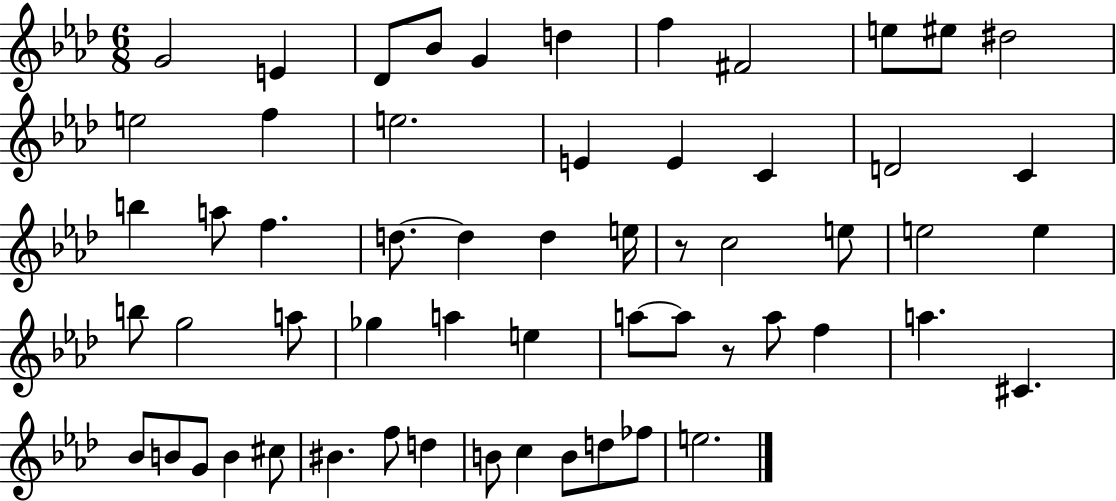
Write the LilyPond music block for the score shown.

{
  \clef treble
  \numericTimeSignature
  \time 6/8
  \key aes \major
  g'2 e'4 | des'8 bes'8 g'4 d''4 | f''4 fis'2 | e''8 eis''8 dis''2 | \break e''2 f''4 | e''2. | e'4 e'4 c'4 | d'2 c'4 | \break b''4 a''8 f''4. | d''8.~ d''4 d''4 e''16 | r8 c''2 e''8 | e''2 e''4 | \break b''8 g''2 a''8 | ges''4 a''4 e''4 | a''8~ a''8 r8 a''8 f''4 | a''4. cis'4. | \break bes'8 b'8 g'8 b'4 cis''8 | bis'4. f''8 d''4 | b'8 c''4 b'8 d''8 fes''8 | e''2. | \break \bar "|."
}